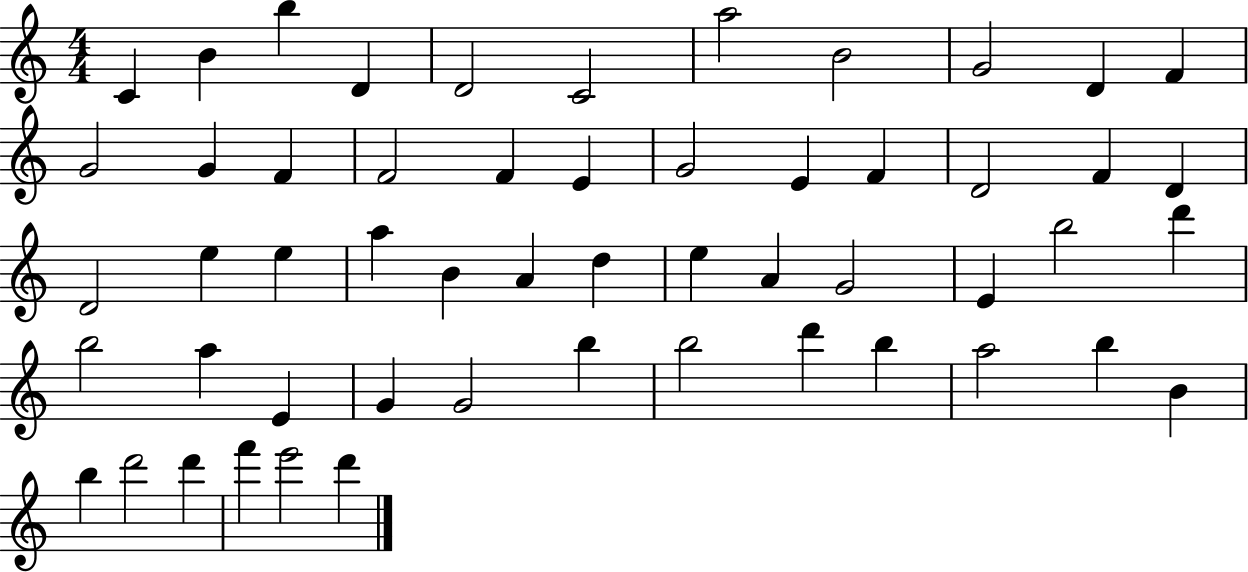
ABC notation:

X:1
T:
M:4/4
L:1/8
K:C
C2 B2 b2 D2 | D4 C4 | a4 B4 | G4 D2 F2 |
G4 G2 F2 | F4 F2 E2 | G4 E2 F2 | D4 F2 D2 |
D4 e2 e2 | a2 B2 A2 d2 | e2 A2 G4 | E2 b4 d'2 |
b4 a2 E2 | G2 G4 b2 | b4 d'2 b2 | a4 b2 B2 |
b2 d'4 d'2 | f'2 e'4 d'2 |]